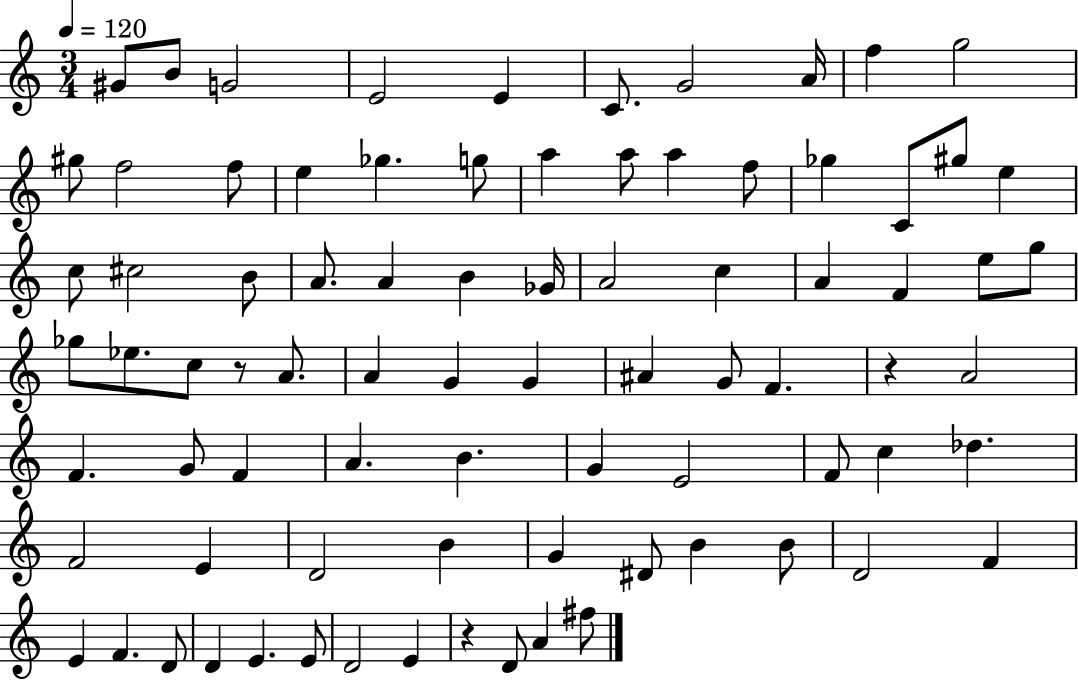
{
  \clef treble
  \numericTimeSignature
  \time 3/4
  \key c \major
  \tempo 4 = 120
  gis'8 b'8 g'2 | e'2 e'4 | c'8. g'2 a'16 | f''4 g''2 | \break gis''8 f''2 f''8 | e''4 ges''4. g''8 | a''4 a''8 a''4 f''8 | ges''4 c'8 gis''8 e''4 | \break c''8 cis''2 b'8 | a'8. a'4 b'4 ges'16 | a'2 c''4 | a'4 f'4 e''8 g''8 | \break ges''8 ees''8. c''8 r8 a'8. | a'4 g'4 g'4 | ais'4 g'8 f'4. | r4 a'2 | \break f'4. g'8 f'4 | a'4. b'4. | g'4 e'2 | f'8 c''4 des''4. | \break f'2 e'4 | d'2 b'4 | g'4 dis'8 b'4 b'8 | d'2 f'4 | \break e'4 f'4. d'8 | d'4 e'4. e'8 | d'2 e'4 | r4 d'8 a'4 fis''8 | \break \bar "|."
}